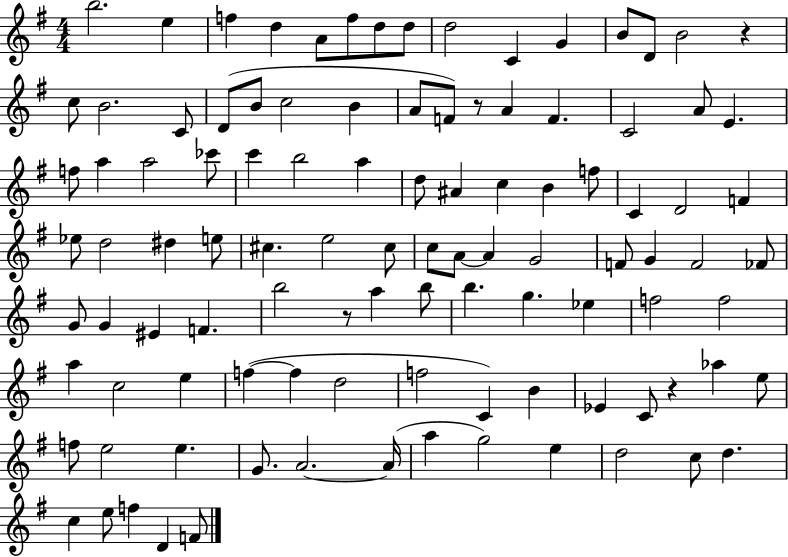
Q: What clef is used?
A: treble